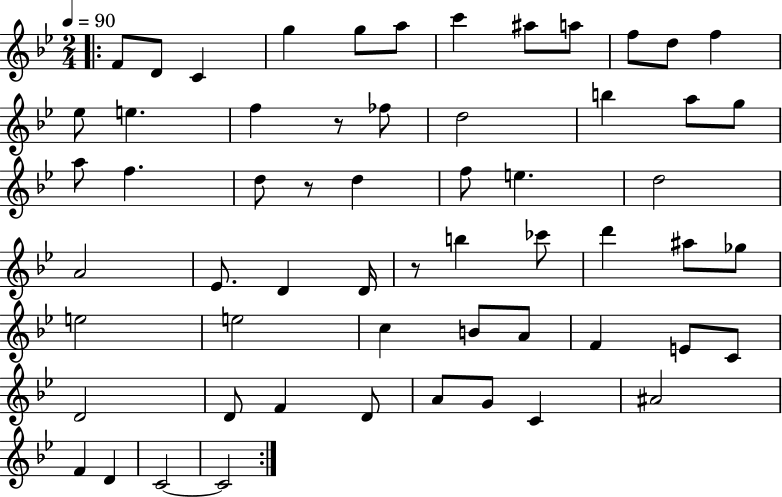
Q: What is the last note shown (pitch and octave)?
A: C4